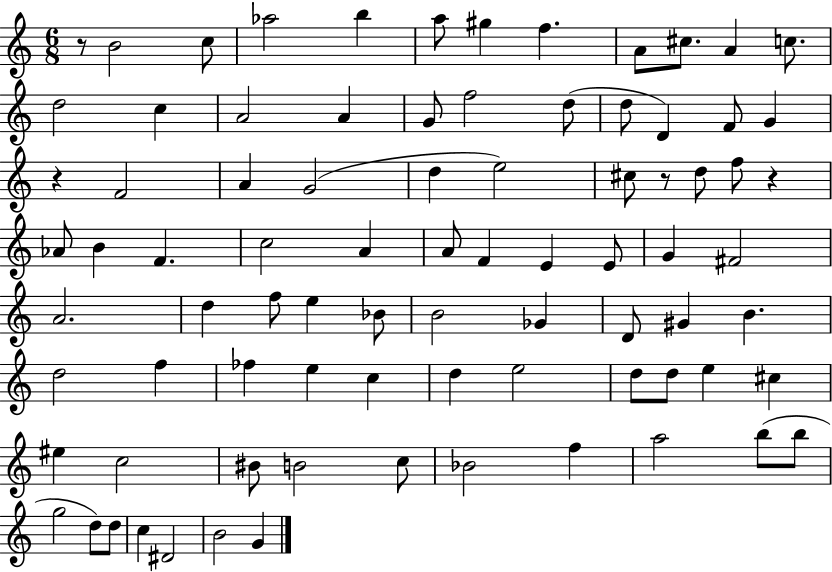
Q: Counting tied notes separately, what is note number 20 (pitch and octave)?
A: D4